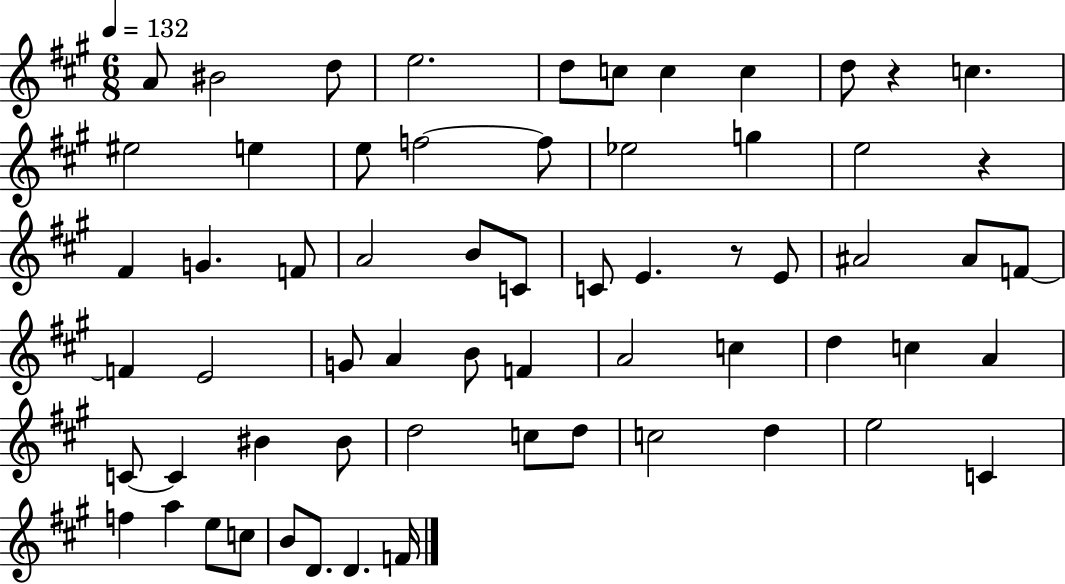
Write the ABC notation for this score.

X:1
T:
M:6/8
L:1/8
Q:1/4=132
K:A
A ^B4 d | e6 | d =c =c2 =c2 | d z2 =c3 |
^e4 =e2 | e =f4- =f | _e4 =g2 | e4 z2 |
F2 =G3 =F | A4 B =C | =C E3 z E | ^A4 ^A =F- |
=F2 E4 | =G A2 B =F2 | A4 =c2 | d2 =c2 A2 |
=C- =C2 ^B2 ^B | d4 =c d | =c4 d2 | e4 =C2 |
=f2 a2 e =c | B D3/2 D3 =F/2 |]